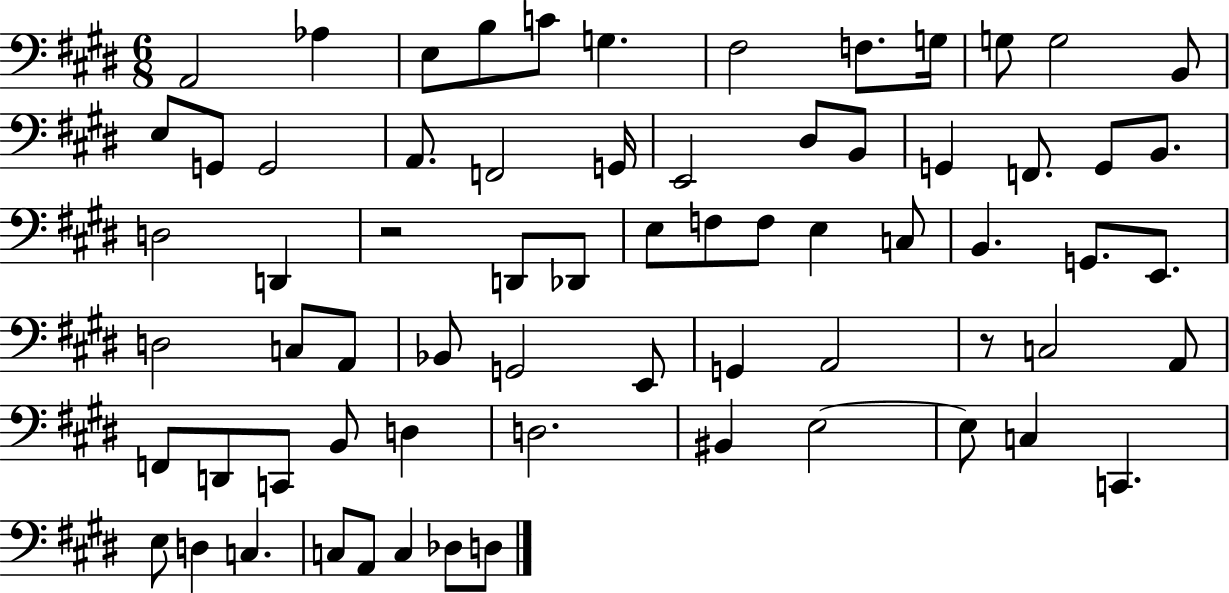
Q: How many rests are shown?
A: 2